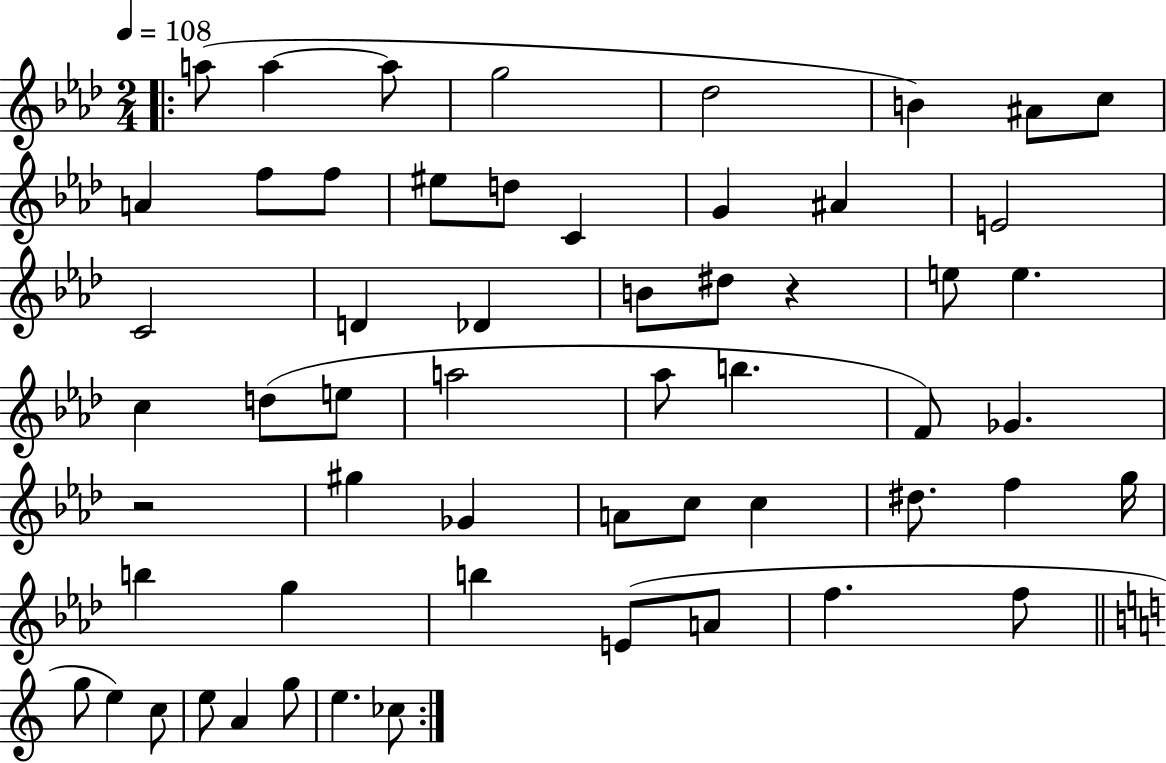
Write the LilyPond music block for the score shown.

{
  \clef treble
  \numericTimeSignature
  \time 2/4
  \key aes \major
  \tempo 4 = 108
  \repeat volta 2 { \bar ".|:" a''8( a''4~ a''8 | g''2 | des''2 | b'4) ais'8 c''8 | \break a'4 f''8 f''8 | eis''8 d''8 c'4 | g'4 ais'4 | e'2 | \break c'2 | d'4 des'4 | b'8 dis''8 r4 | e''8 e''4. | \break c''4 d''8( e''8 | a''2 | aes''8 b''4. | f'8) ges'4. | \break r2 | gis''4 ges'4 | a'8 c''8 c''4 | dis''8. f''4 g''16 | \break b''4 g''4 | b''4 e'8( a'8 | f''4. f''8 | \bar "||" \break \key c \major g''8 e''4) c''8 | e''8 a'4 g''8 | e''4. ces''8 | }
}